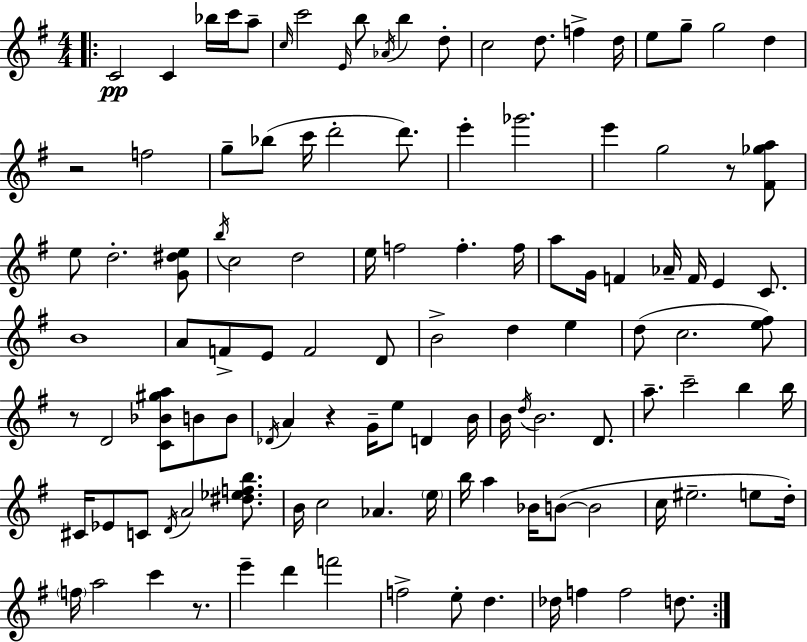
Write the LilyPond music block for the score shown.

{
  \clef treble
  \numericTimeSignature
  \time 4/4
  \key e \minor
  \repeat volta 2 { \bar ".|:" c'2\pp c'4 bes''16 c'''16 a''8-- | \grace { c''16 } c'''2 \grace { e'16 } b''8 \acciaccatura { aes'16 } b''4 d''8-. | c''2 d''8. f''4-> d''16 | e''8 g''8-- g''2 d''4 | \break r2 f''2 | g''8-- bes''8( c'''16 d'''2-. d'''8.) | e'''4-. ges'''2. | e'''4 g''2 r8 <fis' ges'' a''>8 | \break e''8 d''2.-. <g' dis'' e''>8 | \acciaccatura { b''16 } c''2 d''2 | e''16 f''2 f''4.-. f''16 | a''8 g'16 f'4 aes'16-- f'16 e'4 c'8. | \break b'1 | a'8 f'8-> e'8 f'2 d'8 | b'2-> d''4 e''4 | d''8( c''2. <e'' fis''>8) | \break r8 d'2 <c' bes' gis'' a''>8 b'8 b'8 | \acciaccatura { des'16 } a'4 r4 g'16-- e''8 d'4 b'16 | b'16 \acciaccatura { d''16 } b'2. d'8. | a''8.-- c'''2-- b''4 b''16 | \break cis'16 ees'8 c'8 \acciaccatura { d'16 } a'2 <dis'' ees'' f'' b''>8. | b'16 c''2 aes'4. \parenthesize e''16 | b''16 a''4 bes'16 b'8~( b'2 | c''16 eis''2.-- e''8 d''16-.) | \break \parenthesize f''16 a''2 c'''4 r8. | e'''4-- d'''4 f'''2 | f''2-> e''8-. d''4. | des''16 f''4 f''2 d''8. | \break }
}